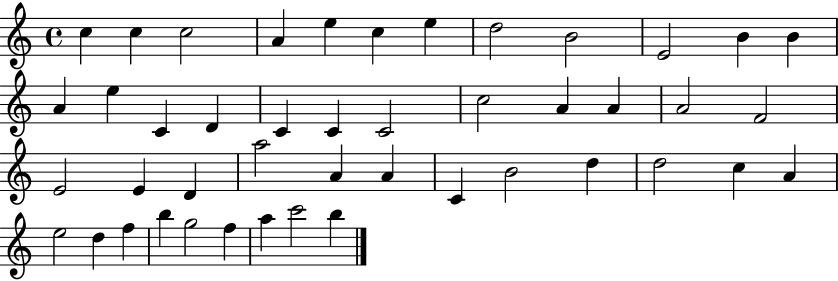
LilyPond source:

{
  \clef treble
  \time 4/4
  \defaultTimeSignature
  \key c \major
  c''4 c''4 c''2 | a'4 e''4 c''4 e''4 | d''2 b'2 | e'2 b'4 b'4 | \break a'4 e''4 c'4 d'4 | c'4 c'4 c'2 | c''2 a'4 a'4 | a'2 f'2 | \break e'2 e'4 d'4 | a''2 a'4 a'4 | c'4 b'2 d''4 | d''2 c''4 a'4 | \break e''2 d''4 f''4 | b''4 g''2 f''4 | a''4 c'''2 b''4 | \bar "|."
}